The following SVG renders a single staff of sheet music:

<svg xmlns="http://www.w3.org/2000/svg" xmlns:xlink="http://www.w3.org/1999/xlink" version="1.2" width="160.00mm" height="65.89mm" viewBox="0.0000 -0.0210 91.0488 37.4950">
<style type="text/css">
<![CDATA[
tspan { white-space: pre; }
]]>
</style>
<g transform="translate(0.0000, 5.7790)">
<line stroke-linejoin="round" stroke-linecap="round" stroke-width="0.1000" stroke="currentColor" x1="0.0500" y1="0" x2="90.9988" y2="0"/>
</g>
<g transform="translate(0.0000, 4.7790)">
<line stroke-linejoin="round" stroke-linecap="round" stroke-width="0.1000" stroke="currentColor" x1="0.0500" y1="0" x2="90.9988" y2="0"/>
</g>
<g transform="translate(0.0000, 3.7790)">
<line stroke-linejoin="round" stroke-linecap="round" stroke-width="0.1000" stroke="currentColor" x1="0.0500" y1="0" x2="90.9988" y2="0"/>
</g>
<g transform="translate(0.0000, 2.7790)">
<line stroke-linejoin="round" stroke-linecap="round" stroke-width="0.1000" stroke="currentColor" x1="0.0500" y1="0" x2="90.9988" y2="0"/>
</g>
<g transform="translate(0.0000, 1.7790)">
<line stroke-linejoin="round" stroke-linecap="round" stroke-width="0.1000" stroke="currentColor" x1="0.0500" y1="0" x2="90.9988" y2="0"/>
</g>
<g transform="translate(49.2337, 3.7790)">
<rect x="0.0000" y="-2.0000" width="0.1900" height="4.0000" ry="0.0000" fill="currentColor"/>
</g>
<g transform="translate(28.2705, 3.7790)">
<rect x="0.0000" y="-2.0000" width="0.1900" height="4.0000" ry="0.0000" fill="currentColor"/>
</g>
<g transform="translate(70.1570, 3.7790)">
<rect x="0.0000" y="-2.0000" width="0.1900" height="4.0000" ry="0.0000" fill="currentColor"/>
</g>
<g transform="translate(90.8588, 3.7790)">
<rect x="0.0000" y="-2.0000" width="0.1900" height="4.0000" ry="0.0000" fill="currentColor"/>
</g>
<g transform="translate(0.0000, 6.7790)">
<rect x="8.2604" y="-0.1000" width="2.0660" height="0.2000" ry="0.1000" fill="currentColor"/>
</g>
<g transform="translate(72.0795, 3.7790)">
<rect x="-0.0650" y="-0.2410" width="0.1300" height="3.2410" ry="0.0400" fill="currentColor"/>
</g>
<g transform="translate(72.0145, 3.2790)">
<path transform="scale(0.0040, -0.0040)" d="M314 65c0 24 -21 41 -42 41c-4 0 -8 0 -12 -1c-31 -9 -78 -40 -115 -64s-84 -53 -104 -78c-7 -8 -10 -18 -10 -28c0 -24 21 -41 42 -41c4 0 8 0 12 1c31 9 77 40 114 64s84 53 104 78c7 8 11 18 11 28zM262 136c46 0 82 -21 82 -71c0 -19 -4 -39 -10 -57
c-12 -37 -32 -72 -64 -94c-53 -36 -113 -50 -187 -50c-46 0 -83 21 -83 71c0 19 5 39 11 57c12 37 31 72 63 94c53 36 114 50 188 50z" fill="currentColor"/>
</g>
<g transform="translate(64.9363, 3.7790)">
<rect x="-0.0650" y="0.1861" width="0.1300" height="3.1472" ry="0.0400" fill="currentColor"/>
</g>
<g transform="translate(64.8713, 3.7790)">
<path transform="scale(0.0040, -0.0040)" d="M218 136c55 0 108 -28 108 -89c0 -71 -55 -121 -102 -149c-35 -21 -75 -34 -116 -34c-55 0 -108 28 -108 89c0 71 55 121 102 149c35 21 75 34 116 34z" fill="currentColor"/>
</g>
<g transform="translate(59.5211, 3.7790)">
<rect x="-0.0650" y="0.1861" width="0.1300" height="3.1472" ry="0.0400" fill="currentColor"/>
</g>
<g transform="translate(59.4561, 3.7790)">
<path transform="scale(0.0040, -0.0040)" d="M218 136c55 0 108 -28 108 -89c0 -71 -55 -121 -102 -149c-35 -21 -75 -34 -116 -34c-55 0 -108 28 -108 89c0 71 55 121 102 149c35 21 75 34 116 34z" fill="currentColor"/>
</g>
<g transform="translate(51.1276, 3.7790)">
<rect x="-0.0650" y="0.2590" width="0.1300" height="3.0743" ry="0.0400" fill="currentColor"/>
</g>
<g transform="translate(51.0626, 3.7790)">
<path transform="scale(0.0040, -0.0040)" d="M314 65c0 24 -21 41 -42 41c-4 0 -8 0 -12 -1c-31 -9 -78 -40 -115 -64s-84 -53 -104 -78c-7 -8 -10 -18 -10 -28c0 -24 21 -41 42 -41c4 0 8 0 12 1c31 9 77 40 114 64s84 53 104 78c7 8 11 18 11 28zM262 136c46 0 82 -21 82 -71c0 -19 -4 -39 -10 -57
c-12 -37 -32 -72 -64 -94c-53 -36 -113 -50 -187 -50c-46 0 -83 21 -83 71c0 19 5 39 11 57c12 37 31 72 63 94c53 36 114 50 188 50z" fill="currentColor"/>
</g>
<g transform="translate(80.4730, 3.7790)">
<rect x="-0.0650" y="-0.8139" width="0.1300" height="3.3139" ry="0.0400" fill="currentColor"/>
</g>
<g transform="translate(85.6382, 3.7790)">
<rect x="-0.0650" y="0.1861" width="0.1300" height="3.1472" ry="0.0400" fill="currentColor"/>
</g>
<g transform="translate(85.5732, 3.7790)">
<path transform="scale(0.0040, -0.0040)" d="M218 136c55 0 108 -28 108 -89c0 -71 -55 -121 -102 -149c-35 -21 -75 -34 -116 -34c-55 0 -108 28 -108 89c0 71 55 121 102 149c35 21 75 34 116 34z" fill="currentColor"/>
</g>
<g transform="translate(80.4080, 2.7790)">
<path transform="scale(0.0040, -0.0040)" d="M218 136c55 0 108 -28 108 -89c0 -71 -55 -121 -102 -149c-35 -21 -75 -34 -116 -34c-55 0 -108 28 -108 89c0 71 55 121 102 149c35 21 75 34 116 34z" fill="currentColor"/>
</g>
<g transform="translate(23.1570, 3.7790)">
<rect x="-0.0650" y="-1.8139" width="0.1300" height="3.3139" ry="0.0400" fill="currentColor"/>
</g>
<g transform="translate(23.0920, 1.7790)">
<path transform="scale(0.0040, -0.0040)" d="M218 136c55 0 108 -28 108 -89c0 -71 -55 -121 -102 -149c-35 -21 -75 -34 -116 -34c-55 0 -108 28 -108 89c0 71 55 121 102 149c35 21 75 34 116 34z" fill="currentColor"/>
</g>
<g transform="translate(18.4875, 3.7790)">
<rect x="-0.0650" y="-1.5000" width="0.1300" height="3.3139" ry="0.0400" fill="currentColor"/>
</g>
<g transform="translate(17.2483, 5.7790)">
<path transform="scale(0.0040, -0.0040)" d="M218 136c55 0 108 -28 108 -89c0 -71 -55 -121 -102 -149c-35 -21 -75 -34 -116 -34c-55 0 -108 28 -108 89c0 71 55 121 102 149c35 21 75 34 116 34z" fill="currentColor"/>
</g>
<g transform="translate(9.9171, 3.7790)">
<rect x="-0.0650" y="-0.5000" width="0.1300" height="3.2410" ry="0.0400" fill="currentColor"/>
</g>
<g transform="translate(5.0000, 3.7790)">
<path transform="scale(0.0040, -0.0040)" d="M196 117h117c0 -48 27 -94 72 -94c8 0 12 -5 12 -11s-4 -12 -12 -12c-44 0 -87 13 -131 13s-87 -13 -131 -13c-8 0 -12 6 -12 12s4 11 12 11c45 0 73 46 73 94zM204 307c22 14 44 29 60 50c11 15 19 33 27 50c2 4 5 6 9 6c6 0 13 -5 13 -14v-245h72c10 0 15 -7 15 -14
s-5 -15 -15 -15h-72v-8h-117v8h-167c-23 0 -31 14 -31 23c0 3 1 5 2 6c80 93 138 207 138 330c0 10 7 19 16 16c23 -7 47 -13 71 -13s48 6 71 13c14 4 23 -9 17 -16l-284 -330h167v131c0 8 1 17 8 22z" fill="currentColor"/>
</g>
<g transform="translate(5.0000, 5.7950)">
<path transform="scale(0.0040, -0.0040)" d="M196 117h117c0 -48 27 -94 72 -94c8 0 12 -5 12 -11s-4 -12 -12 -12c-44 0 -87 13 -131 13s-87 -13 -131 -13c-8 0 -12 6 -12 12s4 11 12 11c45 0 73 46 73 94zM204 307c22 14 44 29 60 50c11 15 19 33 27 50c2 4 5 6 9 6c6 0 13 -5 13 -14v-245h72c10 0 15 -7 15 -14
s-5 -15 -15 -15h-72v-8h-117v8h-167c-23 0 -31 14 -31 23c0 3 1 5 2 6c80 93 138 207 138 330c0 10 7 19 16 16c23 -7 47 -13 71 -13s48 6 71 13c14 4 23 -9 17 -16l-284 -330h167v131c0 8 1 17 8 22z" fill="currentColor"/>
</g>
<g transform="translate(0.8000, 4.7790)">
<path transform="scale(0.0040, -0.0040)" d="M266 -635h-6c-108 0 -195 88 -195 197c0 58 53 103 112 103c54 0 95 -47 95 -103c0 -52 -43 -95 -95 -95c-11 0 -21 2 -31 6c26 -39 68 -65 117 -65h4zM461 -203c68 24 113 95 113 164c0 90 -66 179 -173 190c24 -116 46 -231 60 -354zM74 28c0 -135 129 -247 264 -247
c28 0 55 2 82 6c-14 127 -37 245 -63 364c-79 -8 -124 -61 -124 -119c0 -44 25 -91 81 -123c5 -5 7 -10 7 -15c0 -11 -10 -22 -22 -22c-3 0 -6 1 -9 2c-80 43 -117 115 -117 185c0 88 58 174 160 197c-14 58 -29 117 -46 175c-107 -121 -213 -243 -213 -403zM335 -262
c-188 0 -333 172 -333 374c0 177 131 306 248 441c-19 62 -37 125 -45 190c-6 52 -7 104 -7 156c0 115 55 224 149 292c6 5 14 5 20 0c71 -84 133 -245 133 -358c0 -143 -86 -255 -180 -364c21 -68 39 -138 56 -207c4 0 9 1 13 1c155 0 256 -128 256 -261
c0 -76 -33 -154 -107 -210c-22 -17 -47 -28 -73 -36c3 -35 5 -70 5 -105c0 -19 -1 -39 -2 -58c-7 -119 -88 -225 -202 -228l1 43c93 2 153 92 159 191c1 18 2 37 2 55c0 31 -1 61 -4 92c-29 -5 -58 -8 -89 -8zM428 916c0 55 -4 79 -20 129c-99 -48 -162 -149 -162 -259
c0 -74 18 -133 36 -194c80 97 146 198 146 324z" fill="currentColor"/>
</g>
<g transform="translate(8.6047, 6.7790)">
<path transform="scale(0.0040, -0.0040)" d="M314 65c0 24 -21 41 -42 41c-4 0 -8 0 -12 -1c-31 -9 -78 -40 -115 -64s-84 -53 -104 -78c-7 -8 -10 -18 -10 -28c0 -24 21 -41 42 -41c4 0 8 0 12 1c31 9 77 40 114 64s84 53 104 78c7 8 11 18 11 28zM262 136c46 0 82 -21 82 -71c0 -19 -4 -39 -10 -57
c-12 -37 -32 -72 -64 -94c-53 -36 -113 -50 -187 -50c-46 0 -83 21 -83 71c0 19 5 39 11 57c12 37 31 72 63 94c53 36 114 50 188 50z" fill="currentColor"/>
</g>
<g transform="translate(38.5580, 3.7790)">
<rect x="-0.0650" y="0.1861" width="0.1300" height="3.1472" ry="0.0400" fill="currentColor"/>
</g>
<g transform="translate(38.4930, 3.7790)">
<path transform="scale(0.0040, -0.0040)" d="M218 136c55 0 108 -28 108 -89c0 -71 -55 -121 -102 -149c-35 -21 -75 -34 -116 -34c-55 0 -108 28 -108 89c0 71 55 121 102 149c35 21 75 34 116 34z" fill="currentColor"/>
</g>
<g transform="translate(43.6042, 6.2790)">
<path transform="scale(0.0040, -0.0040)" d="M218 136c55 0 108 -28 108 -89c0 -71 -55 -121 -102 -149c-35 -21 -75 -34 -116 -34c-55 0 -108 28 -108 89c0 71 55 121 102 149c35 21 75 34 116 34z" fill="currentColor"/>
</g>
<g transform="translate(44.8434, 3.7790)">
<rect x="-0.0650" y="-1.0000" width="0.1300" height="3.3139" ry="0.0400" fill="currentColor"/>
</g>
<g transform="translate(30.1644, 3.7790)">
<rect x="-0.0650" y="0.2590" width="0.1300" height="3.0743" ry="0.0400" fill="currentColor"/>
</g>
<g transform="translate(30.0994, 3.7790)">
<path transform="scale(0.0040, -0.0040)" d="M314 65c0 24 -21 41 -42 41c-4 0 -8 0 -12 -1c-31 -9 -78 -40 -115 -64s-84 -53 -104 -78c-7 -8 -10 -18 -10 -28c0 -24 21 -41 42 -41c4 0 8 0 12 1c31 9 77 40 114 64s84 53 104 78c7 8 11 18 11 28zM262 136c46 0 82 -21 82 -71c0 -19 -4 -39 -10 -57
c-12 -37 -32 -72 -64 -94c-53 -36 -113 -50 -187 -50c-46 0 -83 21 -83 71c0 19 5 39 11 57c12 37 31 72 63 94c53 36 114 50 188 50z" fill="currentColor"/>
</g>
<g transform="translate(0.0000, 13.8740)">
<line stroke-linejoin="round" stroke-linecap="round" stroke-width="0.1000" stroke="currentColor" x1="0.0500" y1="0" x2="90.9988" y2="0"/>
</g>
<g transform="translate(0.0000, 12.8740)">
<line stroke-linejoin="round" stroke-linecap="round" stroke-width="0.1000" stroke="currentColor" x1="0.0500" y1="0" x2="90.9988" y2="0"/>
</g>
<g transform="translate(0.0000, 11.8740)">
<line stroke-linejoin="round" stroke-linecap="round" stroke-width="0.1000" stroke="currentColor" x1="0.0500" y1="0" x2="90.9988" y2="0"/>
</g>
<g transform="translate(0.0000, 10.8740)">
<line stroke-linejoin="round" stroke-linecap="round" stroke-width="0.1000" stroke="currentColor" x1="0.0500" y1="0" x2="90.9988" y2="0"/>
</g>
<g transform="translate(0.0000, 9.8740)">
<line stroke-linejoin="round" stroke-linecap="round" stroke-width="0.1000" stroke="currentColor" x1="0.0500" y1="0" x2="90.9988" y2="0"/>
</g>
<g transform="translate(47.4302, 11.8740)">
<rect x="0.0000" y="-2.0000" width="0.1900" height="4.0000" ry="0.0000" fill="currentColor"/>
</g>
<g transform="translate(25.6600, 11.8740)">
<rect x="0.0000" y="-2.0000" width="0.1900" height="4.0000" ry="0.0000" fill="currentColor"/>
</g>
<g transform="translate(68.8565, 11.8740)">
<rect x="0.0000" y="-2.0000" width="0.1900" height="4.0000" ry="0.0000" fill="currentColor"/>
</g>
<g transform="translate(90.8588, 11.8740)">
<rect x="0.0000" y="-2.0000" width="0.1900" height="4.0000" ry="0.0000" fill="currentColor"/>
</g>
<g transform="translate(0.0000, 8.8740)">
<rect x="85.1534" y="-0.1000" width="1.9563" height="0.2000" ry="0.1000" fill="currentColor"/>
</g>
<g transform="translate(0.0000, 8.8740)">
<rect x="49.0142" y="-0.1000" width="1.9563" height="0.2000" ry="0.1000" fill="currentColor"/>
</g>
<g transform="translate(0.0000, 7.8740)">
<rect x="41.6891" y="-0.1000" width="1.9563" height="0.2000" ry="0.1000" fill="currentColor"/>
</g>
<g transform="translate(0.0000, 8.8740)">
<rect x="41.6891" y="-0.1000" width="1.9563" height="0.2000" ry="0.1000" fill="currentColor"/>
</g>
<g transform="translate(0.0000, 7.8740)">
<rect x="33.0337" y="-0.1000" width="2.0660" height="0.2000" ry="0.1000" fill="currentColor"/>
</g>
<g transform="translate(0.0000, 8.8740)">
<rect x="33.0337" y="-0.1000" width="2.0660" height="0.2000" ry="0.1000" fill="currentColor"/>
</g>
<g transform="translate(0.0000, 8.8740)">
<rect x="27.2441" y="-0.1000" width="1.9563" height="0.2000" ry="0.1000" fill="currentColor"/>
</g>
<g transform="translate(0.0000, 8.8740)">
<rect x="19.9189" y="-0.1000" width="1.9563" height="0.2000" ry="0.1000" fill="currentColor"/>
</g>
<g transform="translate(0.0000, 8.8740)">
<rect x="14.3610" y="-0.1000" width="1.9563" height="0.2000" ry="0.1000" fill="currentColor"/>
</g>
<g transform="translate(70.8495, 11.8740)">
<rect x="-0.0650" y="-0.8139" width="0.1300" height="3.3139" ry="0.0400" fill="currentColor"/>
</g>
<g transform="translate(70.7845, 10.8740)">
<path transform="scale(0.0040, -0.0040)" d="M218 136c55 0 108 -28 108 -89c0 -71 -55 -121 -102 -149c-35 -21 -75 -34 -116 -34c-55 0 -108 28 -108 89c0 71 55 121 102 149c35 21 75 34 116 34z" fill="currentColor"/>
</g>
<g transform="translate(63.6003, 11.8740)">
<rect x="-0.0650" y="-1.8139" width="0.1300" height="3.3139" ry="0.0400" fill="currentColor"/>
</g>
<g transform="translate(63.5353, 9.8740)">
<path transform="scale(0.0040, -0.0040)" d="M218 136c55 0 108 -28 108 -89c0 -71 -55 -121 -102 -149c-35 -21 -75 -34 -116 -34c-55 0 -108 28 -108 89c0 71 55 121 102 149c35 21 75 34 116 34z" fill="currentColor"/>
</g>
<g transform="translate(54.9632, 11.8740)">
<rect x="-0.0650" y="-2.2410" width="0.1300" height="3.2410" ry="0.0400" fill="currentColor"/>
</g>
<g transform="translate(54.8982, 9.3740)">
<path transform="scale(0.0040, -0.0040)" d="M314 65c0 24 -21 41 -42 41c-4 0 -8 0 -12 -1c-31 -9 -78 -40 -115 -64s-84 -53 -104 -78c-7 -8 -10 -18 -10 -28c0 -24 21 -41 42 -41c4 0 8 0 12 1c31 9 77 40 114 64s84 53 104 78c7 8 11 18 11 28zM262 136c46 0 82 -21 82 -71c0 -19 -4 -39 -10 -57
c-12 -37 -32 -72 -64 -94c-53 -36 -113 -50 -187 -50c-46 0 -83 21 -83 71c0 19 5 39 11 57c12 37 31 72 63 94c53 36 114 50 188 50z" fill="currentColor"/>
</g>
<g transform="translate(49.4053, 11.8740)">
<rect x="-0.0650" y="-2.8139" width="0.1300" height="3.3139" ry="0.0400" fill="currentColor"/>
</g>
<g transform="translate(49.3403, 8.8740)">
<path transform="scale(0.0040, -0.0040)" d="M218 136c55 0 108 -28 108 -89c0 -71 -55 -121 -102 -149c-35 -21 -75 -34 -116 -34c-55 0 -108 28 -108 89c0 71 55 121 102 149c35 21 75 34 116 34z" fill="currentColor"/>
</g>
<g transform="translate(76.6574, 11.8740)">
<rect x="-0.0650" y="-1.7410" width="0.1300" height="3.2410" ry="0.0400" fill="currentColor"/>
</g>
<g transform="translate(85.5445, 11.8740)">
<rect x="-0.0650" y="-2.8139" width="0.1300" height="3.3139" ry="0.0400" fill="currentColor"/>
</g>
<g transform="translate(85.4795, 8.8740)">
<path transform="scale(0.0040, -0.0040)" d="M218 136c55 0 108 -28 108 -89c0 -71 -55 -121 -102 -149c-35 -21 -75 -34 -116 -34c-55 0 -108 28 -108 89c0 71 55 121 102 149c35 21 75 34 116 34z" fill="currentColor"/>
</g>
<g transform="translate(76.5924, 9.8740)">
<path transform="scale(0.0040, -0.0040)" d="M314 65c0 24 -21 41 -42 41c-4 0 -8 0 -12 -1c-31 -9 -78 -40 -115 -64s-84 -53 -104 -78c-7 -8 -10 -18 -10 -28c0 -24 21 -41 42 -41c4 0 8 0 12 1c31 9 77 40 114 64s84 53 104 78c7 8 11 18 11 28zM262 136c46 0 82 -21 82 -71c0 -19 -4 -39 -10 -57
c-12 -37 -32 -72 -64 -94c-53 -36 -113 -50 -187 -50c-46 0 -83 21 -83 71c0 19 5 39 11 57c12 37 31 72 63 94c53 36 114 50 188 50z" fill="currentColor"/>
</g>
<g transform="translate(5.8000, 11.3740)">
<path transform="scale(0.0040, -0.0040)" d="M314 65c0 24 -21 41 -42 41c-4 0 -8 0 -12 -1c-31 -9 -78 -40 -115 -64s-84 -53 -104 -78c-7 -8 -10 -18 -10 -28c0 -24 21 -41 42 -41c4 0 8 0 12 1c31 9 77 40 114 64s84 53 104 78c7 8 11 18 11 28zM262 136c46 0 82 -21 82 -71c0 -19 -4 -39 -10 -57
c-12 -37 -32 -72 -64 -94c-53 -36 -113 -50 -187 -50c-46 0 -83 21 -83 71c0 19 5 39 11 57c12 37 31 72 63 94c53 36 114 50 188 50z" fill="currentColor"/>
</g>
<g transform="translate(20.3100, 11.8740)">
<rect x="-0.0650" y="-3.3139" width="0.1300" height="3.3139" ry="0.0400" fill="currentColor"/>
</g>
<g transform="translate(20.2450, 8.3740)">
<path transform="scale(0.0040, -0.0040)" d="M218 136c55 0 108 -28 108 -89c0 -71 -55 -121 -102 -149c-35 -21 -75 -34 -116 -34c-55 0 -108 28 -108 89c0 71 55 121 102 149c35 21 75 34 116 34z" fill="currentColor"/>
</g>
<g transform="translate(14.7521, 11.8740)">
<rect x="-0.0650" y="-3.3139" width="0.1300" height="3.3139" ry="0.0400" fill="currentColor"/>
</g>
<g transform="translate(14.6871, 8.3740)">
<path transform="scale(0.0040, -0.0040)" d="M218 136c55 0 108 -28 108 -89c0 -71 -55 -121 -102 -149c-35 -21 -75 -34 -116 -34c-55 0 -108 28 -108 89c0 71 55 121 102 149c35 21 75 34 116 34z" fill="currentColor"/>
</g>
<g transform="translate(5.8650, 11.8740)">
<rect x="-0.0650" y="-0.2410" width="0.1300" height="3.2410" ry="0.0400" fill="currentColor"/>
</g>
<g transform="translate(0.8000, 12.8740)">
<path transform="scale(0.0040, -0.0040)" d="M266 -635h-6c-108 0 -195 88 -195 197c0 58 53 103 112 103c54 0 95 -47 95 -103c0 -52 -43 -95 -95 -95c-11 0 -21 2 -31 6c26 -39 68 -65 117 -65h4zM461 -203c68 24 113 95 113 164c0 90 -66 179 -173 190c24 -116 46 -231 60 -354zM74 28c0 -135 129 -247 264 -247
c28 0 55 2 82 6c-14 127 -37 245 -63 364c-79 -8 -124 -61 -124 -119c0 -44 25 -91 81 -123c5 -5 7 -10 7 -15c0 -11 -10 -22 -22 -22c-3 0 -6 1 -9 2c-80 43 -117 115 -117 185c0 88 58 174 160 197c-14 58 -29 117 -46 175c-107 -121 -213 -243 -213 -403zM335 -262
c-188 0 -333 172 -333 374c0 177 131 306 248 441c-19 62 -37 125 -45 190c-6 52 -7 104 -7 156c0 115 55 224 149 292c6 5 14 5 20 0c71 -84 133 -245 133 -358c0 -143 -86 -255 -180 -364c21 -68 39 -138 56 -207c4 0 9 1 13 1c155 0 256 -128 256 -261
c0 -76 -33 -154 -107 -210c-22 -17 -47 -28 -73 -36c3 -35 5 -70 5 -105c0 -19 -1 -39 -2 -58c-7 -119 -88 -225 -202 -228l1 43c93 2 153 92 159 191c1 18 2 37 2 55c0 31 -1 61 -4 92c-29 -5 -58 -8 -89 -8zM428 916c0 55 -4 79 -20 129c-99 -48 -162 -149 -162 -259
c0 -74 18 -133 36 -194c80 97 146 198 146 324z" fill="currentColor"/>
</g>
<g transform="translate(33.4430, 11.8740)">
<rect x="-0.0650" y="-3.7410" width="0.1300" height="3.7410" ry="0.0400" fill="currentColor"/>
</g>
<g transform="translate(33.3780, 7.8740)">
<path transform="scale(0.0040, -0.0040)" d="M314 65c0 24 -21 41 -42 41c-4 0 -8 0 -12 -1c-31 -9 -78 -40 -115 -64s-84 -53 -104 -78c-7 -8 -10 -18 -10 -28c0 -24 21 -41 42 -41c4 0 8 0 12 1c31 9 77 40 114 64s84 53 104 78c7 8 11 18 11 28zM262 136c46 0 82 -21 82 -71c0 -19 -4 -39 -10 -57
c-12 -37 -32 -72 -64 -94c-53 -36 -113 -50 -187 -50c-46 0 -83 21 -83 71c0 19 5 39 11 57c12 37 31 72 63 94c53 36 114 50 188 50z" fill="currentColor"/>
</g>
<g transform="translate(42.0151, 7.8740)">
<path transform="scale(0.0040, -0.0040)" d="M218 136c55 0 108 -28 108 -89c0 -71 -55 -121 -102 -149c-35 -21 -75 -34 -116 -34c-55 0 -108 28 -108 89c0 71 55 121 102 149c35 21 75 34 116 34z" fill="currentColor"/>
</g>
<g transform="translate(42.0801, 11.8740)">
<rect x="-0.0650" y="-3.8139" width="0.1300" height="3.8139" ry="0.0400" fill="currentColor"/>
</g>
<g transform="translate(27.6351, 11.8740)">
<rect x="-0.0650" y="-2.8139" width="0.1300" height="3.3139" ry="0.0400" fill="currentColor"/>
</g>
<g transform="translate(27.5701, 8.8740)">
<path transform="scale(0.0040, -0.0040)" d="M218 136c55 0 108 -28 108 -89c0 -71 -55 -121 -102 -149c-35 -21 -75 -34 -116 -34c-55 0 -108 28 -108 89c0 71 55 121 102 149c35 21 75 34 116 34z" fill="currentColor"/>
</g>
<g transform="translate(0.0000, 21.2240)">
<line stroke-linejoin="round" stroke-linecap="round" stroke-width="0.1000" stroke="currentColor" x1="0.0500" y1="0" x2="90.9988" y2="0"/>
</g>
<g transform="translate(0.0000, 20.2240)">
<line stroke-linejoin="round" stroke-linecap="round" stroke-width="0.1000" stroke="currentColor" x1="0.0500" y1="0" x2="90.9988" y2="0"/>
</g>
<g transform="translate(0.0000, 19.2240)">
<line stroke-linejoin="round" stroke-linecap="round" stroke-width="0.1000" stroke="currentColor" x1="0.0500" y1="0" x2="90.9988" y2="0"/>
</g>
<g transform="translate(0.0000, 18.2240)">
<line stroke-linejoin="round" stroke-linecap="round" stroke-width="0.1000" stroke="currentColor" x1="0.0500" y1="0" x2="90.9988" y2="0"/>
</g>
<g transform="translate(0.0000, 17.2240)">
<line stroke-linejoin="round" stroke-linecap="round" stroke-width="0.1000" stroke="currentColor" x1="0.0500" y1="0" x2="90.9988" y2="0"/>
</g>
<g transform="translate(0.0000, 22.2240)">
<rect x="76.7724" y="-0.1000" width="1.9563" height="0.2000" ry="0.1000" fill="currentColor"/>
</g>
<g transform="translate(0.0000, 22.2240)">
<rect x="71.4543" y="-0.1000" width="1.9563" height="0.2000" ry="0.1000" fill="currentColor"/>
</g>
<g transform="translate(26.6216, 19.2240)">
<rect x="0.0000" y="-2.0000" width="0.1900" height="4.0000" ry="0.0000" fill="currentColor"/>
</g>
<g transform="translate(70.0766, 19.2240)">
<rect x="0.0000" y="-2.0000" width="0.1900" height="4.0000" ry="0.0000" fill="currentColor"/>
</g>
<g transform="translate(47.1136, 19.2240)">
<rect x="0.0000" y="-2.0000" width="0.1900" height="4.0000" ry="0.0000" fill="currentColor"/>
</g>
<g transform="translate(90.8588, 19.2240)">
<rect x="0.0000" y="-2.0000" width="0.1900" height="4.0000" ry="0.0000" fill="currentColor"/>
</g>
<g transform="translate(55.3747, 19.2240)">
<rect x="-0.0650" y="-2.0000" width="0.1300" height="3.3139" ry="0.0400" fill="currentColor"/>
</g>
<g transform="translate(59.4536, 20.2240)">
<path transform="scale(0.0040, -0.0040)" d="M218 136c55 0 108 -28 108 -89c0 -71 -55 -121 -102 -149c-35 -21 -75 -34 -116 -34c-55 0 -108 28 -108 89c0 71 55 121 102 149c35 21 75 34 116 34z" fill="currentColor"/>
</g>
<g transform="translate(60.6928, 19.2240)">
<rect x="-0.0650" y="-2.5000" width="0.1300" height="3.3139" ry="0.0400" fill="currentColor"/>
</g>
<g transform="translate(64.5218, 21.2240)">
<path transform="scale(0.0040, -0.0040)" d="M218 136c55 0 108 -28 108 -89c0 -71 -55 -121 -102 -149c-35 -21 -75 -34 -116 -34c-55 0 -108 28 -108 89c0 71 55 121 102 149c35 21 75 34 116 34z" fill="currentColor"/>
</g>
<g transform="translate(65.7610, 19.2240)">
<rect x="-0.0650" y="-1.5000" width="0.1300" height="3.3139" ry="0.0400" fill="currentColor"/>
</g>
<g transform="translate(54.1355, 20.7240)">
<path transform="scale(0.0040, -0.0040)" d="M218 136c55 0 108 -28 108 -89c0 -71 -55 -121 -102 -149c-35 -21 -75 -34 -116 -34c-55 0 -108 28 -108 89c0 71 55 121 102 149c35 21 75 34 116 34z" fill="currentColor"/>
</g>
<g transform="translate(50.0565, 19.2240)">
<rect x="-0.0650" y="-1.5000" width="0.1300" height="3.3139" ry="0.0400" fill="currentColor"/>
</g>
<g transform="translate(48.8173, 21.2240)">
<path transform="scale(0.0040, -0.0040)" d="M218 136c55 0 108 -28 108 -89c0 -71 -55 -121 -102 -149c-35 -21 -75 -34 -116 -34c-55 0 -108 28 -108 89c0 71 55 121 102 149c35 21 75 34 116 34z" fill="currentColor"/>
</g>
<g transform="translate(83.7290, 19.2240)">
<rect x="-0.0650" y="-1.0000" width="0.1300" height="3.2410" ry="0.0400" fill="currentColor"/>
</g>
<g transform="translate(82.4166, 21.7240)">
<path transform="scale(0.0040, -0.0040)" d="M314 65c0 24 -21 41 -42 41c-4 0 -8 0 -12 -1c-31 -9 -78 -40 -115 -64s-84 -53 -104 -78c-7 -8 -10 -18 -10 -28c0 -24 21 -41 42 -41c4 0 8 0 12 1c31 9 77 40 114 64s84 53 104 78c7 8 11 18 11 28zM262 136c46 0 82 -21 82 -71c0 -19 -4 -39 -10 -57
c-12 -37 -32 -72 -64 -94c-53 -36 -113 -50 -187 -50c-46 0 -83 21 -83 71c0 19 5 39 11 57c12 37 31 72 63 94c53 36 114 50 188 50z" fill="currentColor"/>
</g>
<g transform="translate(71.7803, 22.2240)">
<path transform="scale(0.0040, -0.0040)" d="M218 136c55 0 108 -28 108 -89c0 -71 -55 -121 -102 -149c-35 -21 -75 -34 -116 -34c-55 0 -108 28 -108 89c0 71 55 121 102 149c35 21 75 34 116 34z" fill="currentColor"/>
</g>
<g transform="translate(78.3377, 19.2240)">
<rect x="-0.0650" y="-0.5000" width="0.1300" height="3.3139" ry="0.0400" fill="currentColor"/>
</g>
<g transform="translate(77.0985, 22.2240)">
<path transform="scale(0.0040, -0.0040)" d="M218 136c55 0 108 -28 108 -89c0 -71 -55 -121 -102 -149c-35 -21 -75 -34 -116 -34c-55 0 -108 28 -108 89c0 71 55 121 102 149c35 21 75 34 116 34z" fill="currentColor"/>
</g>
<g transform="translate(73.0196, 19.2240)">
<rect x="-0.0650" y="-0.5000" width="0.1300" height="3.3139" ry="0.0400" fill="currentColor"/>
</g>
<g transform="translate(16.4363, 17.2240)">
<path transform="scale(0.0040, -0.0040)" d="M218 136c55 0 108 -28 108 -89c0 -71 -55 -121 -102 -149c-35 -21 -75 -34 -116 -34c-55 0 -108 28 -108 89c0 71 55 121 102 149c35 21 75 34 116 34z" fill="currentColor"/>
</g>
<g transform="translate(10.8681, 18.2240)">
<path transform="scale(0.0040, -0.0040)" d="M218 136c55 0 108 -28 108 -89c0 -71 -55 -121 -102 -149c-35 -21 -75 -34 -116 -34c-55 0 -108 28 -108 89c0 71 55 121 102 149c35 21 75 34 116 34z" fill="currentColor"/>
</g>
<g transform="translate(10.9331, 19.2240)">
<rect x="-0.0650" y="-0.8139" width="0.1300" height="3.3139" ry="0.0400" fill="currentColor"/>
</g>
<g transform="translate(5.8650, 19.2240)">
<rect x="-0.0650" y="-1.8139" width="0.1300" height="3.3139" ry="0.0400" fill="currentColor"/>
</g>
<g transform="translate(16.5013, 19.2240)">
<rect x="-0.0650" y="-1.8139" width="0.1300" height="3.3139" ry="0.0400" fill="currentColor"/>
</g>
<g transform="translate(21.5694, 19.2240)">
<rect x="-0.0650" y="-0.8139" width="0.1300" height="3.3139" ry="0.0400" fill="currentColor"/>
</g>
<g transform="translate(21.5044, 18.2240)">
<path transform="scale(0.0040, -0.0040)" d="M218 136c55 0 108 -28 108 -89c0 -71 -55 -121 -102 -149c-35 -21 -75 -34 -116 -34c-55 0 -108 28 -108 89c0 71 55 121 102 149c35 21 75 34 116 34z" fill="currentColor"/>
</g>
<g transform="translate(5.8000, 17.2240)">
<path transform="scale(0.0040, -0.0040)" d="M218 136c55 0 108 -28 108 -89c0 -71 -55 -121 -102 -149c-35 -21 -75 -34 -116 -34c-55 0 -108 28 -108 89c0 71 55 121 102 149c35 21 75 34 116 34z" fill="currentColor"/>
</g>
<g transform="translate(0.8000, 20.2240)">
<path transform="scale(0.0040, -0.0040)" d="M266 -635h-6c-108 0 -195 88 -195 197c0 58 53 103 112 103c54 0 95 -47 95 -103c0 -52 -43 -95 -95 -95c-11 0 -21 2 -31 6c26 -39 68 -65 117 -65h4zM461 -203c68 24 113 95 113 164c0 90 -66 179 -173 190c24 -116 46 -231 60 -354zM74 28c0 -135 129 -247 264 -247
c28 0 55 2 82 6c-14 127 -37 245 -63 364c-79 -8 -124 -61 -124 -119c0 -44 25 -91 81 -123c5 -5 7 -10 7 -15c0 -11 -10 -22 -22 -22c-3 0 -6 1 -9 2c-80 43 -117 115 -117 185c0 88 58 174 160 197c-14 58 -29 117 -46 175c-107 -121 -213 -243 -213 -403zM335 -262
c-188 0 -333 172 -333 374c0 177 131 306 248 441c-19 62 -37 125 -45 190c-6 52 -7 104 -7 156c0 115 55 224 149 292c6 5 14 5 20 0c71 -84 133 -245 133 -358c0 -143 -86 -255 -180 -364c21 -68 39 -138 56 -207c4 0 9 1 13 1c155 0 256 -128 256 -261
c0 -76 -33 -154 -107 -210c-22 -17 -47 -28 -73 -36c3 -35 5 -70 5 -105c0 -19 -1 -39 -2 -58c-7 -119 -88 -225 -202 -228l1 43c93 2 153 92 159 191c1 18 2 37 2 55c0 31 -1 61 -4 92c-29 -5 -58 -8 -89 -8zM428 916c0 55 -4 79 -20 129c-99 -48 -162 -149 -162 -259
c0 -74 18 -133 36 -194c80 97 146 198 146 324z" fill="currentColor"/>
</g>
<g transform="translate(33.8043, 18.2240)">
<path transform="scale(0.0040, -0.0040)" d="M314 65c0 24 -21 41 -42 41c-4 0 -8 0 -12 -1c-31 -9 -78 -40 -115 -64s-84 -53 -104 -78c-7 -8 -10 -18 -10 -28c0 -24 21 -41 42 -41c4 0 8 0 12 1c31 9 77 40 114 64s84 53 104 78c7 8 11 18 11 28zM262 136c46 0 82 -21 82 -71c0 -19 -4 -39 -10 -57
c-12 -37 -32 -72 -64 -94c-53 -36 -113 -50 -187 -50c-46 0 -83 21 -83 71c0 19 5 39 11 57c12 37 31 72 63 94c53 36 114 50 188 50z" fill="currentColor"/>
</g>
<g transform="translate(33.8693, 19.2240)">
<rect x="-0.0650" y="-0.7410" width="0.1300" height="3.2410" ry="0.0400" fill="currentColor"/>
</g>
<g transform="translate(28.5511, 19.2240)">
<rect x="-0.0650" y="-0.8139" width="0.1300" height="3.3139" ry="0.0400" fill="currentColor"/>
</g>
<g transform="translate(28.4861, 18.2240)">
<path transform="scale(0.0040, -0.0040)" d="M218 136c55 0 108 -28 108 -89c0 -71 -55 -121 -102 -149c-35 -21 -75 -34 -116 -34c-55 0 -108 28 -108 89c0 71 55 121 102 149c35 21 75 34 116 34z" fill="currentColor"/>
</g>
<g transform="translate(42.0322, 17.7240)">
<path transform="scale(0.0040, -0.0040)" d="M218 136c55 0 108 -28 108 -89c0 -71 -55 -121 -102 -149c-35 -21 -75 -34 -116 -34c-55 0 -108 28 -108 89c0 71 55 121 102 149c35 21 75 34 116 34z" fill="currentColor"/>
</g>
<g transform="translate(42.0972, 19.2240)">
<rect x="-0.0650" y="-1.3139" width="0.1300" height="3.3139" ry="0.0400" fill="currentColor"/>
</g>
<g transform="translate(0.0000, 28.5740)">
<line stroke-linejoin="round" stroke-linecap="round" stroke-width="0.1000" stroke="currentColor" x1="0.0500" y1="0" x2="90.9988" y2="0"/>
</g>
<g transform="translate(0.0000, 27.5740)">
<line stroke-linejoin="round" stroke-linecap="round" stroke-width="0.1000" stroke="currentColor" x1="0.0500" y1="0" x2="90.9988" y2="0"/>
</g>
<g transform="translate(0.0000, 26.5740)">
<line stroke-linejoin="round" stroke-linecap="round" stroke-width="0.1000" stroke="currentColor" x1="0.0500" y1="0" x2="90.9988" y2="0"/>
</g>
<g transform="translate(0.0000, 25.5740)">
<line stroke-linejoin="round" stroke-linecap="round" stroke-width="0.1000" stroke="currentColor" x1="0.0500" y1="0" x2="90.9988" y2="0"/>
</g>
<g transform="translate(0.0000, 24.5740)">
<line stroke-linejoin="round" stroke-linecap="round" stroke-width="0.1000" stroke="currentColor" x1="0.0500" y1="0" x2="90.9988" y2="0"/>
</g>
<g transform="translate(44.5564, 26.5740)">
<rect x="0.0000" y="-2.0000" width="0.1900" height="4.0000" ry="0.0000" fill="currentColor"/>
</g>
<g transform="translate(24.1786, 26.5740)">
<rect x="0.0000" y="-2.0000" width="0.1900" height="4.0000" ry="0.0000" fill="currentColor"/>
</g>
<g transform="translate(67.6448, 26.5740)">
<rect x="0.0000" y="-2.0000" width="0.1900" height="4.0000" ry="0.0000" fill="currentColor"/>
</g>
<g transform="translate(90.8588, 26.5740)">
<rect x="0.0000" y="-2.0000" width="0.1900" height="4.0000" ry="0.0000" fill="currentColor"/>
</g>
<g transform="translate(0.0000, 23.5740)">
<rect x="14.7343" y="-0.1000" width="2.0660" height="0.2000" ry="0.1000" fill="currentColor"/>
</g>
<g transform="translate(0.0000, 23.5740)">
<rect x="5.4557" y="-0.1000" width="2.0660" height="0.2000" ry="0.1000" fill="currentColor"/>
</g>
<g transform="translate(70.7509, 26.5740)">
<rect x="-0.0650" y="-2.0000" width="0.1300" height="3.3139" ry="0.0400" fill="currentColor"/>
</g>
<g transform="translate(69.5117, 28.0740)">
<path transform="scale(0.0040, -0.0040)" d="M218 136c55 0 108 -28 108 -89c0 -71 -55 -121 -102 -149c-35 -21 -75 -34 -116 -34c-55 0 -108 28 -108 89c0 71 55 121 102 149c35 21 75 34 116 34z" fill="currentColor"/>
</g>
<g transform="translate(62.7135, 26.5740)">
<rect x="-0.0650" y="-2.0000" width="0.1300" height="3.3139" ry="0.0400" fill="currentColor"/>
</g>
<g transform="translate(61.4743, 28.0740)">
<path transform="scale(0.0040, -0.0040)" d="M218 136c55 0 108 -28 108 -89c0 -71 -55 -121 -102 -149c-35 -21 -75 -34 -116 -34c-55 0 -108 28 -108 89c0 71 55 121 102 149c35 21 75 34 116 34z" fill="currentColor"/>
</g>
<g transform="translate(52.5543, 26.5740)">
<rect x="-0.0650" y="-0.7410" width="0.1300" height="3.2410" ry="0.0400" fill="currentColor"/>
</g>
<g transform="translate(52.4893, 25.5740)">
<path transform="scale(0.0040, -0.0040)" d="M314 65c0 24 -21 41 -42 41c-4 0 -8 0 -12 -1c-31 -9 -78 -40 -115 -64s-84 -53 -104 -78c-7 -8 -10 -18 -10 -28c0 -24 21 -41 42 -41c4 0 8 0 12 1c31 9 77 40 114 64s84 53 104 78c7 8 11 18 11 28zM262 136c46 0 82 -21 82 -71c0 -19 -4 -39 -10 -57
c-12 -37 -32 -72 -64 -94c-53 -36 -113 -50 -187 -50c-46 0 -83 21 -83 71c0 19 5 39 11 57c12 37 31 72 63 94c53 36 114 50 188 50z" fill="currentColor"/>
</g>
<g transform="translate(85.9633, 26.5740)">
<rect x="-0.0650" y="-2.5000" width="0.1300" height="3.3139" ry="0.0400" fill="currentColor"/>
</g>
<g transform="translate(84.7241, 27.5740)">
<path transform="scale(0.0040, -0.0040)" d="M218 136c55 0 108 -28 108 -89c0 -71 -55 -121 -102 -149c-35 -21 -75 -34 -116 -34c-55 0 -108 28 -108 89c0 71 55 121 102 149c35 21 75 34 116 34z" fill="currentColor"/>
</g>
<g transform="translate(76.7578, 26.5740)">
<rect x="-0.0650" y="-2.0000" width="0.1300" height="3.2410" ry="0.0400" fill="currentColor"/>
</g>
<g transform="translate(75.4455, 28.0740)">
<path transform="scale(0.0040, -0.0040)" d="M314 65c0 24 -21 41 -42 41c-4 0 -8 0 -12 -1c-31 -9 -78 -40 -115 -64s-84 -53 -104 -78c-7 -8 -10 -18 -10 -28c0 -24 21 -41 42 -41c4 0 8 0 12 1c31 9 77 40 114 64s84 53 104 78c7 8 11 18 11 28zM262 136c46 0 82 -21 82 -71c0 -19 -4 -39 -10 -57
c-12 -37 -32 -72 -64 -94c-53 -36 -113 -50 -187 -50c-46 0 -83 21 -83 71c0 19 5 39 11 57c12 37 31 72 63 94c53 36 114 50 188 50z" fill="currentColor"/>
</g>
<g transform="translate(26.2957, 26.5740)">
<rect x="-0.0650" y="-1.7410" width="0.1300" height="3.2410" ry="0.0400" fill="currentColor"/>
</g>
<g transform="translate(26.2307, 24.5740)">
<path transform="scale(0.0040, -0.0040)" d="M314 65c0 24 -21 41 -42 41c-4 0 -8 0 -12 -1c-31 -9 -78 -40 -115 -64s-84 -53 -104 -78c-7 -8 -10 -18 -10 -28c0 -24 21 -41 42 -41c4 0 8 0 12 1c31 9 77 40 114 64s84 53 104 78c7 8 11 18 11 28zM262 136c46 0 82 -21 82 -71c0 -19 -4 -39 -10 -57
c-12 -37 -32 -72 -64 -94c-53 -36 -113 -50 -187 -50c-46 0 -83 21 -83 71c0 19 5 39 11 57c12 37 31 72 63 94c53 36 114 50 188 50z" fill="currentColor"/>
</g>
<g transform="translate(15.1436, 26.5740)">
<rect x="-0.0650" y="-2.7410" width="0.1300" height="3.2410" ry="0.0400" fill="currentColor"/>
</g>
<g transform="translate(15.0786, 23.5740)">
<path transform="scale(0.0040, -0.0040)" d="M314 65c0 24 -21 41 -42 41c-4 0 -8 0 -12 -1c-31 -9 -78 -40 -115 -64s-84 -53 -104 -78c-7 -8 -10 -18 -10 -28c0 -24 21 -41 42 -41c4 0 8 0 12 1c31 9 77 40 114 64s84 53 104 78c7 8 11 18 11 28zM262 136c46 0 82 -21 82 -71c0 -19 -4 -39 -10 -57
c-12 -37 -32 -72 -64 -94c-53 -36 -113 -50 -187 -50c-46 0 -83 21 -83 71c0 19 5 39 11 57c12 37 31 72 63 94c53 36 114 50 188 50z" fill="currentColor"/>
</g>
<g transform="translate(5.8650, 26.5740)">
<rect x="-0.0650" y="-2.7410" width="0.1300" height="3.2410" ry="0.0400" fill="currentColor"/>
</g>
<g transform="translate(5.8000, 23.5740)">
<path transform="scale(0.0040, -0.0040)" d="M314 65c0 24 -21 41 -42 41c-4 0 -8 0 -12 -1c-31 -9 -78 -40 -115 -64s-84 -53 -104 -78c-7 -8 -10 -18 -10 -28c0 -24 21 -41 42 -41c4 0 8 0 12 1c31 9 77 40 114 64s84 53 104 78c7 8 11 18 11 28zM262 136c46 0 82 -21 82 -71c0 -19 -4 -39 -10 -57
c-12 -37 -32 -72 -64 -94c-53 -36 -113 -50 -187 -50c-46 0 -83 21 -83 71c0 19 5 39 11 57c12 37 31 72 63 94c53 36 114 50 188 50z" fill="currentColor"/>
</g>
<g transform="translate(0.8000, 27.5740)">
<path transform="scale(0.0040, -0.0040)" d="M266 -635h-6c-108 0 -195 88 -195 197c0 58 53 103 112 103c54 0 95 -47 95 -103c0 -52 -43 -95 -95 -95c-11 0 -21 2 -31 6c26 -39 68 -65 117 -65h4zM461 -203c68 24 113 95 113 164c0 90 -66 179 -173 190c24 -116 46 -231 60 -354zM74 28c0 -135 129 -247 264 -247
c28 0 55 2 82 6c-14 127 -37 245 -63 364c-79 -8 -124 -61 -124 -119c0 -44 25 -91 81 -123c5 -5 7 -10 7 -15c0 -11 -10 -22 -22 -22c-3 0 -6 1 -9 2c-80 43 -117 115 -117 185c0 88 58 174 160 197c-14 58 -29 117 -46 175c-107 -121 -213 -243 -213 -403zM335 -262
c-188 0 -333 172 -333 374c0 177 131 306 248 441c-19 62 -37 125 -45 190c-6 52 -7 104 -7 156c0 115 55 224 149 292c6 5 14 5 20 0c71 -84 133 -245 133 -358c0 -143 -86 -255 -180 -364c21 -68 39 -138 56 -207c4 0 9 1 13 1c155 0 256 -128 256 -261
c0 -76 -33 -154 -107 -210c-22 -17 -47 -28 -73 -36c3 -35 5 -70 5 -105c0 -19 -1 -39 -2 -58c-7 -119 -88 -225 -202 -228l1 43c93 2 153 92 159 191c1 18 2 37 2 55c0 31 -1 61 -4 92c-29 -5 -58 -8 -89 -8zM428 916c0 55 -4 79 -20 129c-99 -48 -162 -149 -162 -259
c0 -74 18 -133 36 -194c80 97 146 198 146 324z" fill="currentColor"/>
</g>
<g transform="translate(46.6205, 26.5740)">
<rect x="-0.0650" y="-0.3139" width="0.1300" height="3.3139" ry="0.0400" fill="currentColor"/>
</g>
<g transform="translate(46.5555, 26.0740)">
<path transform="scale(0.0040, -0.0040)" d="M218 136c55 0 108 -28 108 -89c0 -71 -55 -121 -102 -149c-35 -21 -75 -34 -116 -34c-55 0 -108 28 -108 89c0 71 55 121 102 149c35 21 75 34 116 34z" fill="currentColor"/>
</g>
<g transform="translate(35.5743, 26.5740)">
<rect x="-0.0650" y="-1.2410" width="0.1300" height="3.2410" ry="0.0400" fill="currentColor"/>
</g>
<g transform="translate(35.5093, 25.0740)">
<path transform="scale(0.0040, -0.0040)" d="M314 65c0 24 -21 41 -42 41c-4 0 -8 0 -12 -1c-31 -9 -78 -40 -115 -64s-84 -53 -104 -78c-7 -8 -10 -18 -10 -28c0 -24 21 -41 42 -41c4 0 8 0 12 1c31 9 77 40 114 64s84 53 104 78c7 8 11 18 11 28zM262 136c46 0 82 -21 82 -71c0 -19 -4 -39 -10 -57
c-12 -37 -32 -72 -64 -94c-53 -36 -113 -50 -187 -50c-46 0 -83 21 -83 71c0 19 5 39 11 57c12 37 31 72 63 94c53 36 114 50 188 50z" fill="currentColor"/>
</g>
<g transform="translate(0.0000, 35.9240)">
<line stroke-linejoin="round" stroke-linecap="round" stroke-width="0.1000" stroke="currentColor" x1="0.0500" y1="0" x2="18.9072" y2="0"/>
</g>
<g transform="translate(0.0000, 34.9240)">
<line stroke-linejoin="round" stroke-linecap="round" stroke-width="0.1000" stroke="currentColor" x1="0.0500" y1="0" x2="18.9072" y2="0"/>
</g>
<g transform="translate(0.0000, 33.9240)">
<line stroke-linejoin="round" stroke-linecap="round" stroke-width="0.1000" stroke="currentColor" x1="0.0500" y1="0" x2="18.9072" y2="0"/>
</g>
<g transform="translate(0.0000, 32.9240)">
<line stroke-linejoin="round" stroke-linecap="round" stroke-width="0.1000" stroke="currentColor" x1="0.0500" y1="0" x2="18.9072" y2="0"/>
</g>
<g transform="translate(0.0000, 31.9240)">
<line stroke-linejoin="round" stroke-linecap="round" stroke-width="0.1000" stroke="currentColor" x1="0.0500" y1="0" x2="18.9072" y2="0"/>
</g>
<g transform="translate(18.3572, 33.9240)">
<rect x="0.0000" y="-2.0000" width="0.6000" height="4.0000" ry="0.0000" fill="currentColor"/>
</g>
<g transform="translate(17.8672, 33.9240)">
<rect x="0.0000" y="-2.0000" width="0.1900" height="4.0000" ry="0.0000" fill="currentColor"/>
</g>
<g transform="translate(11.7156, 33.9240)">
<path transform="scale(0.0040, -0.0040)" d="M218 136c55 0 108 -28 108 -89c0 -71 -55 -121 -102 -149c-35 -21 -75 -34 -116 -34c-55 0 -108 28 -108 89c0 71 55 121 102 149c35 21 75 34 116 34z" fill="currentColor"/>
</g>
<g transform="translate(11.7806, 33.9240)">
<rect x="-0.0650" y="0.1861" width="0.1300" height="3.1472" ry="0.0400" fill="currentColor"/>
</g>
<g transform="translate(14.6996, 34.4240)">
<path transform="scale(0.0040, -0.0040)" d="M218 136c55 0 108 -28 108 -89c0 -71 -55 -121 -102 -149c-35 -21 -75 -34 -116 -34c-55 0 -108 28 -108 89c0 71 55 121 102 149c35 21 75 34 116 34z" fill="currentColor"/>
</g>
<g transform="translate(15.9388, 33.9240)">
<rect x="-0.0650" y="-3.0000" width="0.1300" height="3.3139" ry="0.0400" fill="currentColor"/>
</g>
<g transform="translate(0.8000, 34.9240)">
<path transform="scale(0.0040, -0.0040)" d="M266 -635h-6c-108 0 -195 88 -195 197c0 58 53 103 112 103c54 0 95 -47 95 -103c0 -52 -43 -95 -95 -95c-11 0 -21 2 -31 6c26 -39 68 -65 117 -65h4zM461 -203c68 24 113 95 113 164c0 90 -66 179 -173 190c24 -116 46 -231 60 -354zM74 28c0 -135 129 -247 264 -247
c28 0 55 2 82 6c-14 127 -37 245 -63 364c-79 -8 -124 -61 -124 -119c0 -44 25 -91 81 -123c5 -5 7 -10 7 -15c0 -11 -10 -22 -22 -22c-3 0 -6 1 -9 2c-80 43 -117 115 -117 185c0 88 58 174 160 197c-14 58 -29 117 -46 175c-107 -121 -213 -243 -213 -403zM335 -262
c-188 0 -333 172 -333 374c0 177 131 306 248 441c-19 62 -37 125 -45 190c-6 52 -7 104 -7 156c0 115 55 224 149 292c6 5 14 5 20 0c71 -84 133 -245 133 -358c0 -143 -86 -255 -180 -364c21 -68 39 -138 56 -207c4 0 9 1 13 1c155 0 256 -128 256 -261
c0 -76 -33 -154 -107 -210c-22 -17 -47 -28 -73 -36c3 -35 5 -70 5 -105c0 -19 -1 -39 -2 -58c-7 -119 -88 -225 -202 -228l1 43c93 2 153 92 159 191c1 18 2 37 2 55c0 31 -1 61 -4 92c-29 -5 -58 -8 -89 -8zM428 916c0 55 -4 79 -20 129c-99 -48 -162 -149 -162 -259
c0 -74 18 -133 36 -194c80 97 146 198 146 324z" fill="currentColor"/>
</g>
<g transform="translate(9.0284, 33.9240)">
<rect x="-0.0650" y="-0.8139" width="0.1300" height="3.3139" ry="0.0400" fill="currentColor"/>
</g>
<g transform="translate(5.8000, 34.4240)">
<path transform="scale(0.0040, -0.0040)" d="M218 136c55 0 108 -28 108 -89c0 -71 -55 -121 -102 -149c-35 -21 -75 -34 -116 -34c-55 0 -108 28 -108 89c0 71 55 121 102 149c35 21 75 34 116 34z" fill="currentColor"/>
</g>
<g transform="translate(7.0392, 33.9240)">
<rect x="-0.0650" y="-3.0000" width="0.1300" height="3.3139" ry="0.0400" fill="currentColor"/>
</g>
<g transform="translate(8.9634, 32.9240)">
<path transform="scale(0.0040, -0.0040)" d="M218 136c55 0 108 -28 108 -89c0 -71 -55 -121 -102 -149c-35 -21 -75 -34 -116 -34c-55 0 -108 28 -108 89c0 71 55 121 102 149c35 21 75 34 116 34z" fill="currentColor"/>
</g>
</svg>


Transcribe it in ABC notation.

X:1
T:
M:4/4
L:1/8
K:C
C4 E2 f2 | B4 B2 D2 | B4 B2 B2 | c4 d2 B2 |
c4 b2 b2 | a2 c'4 c'2 | a2 g4 f2 | d2 f4 a2 |
f2 d2 f2 d2 | d2 d4 e2 | E2 F2 G2 E2 | C2 C2 D4 |
a4 a4 | f4 e4 | c2 d4 F2 | F2 F4 G2 |
A2 d2 B2 A2 |]